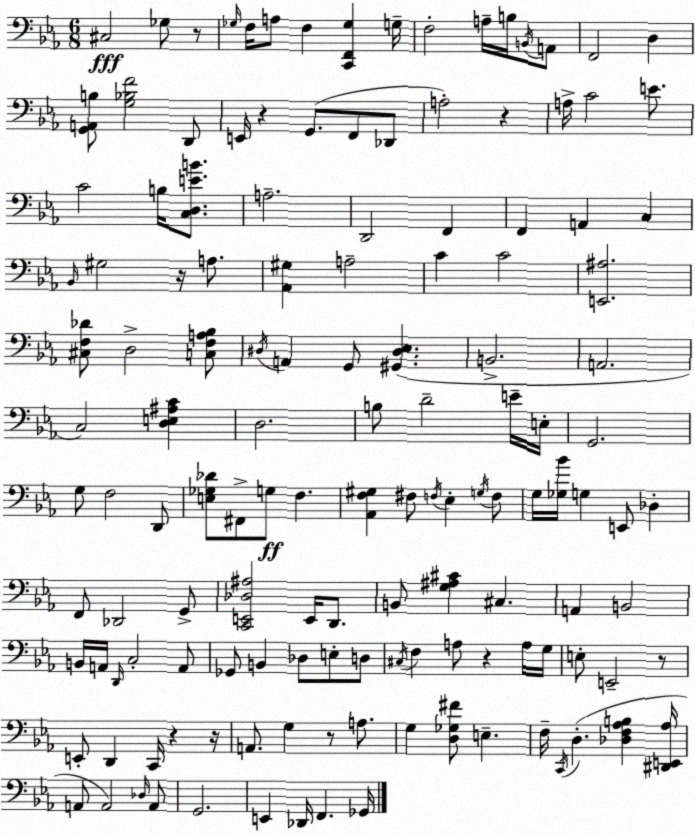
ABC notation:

X:1
T:
M:6/8
L:1/8
K:Cm clef=bass
!fff!^C,4 _G, z | {_G,/2} F,/2 =A, F,2 [C,,F,,_G,]2 !tenuto!=G,/2 | .F,4 !tenuto!=A,/2 =B,/2 {/=B,,/2} =A,, | F,,4 D,2 |
[G,,=A,,=B,] [G,_B,F]4 D,, | =E,,/2 z2 (G,,3/2 F,, _D,, | .=A,4) z2 | !accent!=A,/2 C4 =E3/2 |
C4 =B,/2 [C,D,=E=B]3/2 | !tenuto!=A,6 | D,,4 F,,2 | F,,2 =A,,2 C,2 |
{B,,/2} ^G,4 z/2 =A,3/2 | [A,,^G,]2 !tenuto!=A,4 | C2 C4 | [=E,,^A,]6 |
[^C,F,_D] !accent!=D,4 [=C,F,=A,B,] | {/^D,/2} =A,,2 G,, ([^G,,^D,E,]3 | !accent!=B,,6 | =A,,6 |
C,4) [D,=E,^A,C]2 | D,6 | =B, !tenuto!D4 !tenuto!=E/2 .=E,/2 | G,,6 |
G, F,4 D,, | [=E,_G,_D] !accent!^F,, !ff!=G, =F,3 | [A,,F,^G,]2 ^F, {/=F,/2} .E,2 {/=G,/2} =F, | G,/2 [_G,B]/2 =G,2 =E,, ._D,2 |
F,, _D,,4 !accent!G,, | [C,,=E,,_D,^A,]4 =E,,/2 =D,,3/2 | =B,, [G,^A,^C]2 ^C,3 | =A,,2 =B,,4 |
=B,,/2 =A,,/2 {D,,/2} .C,4 =A,, | _G,, =B,,2 _D, .=E, =D, | {/^C,/2} F,2 =A, z2 =A,/2 G,/2 | .=E, !tenuto!=E,,4 z |
.=E,, D,,2 C,,/2 z2 z/2 | =A,,3/2 G,2 z =A,3/2 | G,2 [D,_G,^F] !tenuto!=E,3 | !tenuto!F,/2 {/C,,/2} (.D,3 [_D,F,A,=B,]2 [^D,,=E,,A,]/2 |
=A,, =A,,4) {_D,/2} =A,, | G,,6 | =E,,2 _D,,/2 F,,3 _G,,/2 |]